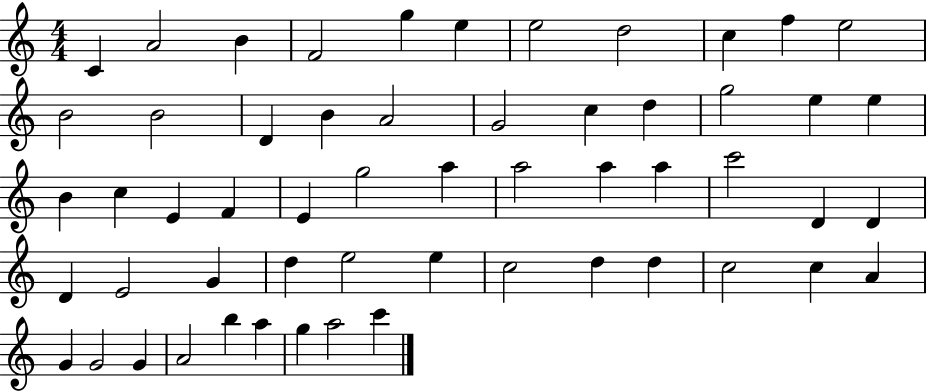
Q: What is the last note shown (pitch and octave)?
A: C6